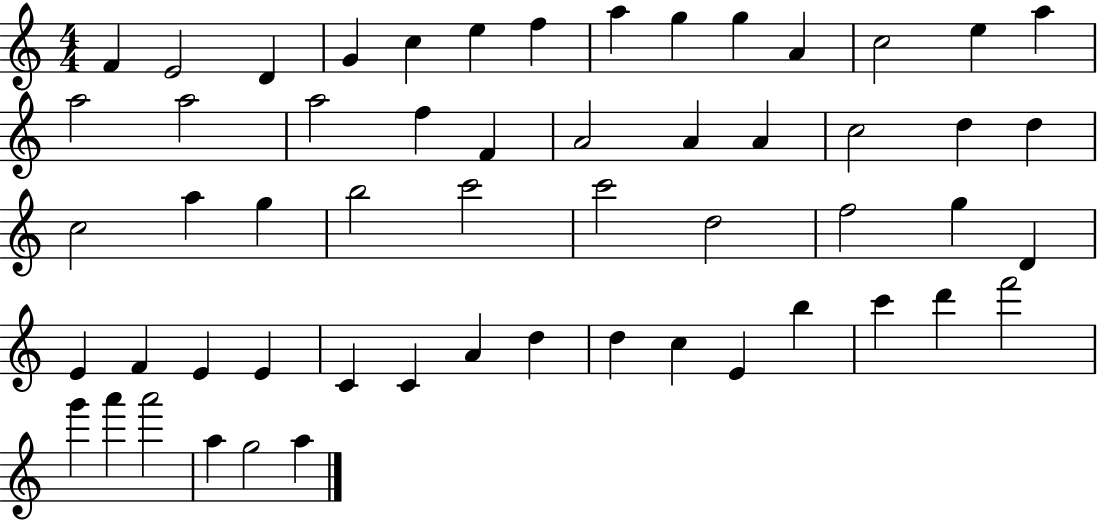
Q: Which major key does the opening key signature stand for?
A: C major